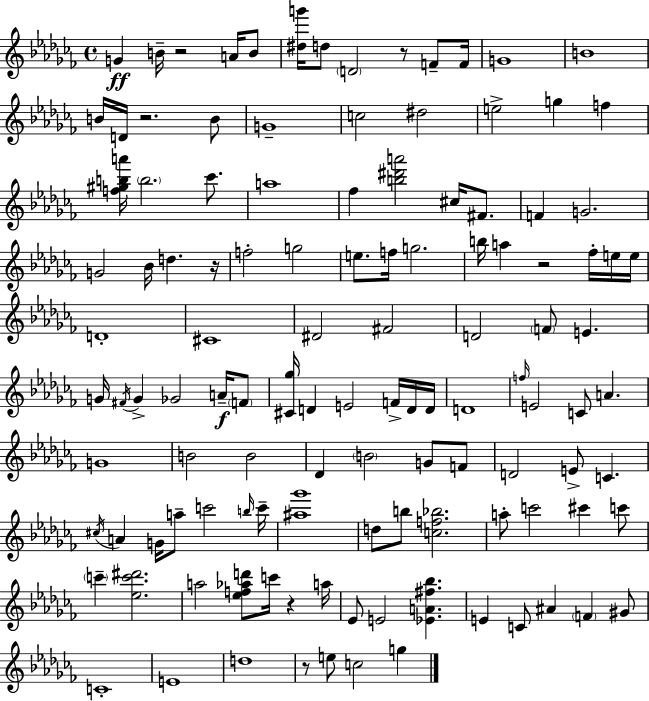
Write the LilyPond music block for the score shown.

{
  \clef treble
  \time 4/4
  \defaultTimeSignature
  \key aes \minor
  g'4\ff b'16-- r2 a'16 b'8 | <dis'' g'''>16 d''8 \parenthesize d'2 r8 f'8-- f'16 | g'1 | b'1 | \break b'16 d'16 r2. b'8 | g'1-- | c''2 dis''2 | e''2-> g''4 f''4 | \break <f'' gis'' b'' a'''>16 \parenthesize b''2. ces'''8. | a''1 | fes''4 <b'' dis''' a'''>2 cis''16 fis'8. | f'4 g'2. | \break g'2 bes'16 d''4. r16 | f''2-. g''2 | e''8. f''16 g''2. | b''16 a''4 r2 fes''16-. e''16 e''16 | \break d'1-. | cis'1 | dis'2 fis'2 | d'2 \parenthesize f'8 e'4. | \break g'16 \acciaccatura { fis'16 } g'4-> ges'2 a'16--\f \parenthesize f'8 | <cis' ges''>16 d'4 e'2 f'16-> d'16 d'16 | d'1 | \grace { f''16 } e'2 c'8 a'4. | \break g'1 | b'2 b'2 | des'4 \parenthesize b'2 g'8 f'8 | d'2 e'8-> c'4. | \break \acciaccatura { cis''16 } a'4 g'16 a''8-- c'''2 \grace { b''16 } c'''16-- | <ais'' ges'''>1 | d''8 b''8 <c'' f'' bes''>2. | a''8-. c'''2 cis'''4 c'''8 | \break \parenthesize c'''4-- <ees'' c''' dis'''>2. | a''2 <ees'' f'' aes'' d'''>8 c'''16 r4 a''16 | ees'8 e'2 <ees' a' fis'' bes''>4. | e'4 c'8 ais'4 \parenthesize f'4 gis'8 | \break c'1-. | e'1 | d''1 | r8 e''8 c''2 g''4 | \break \bar "|."
}